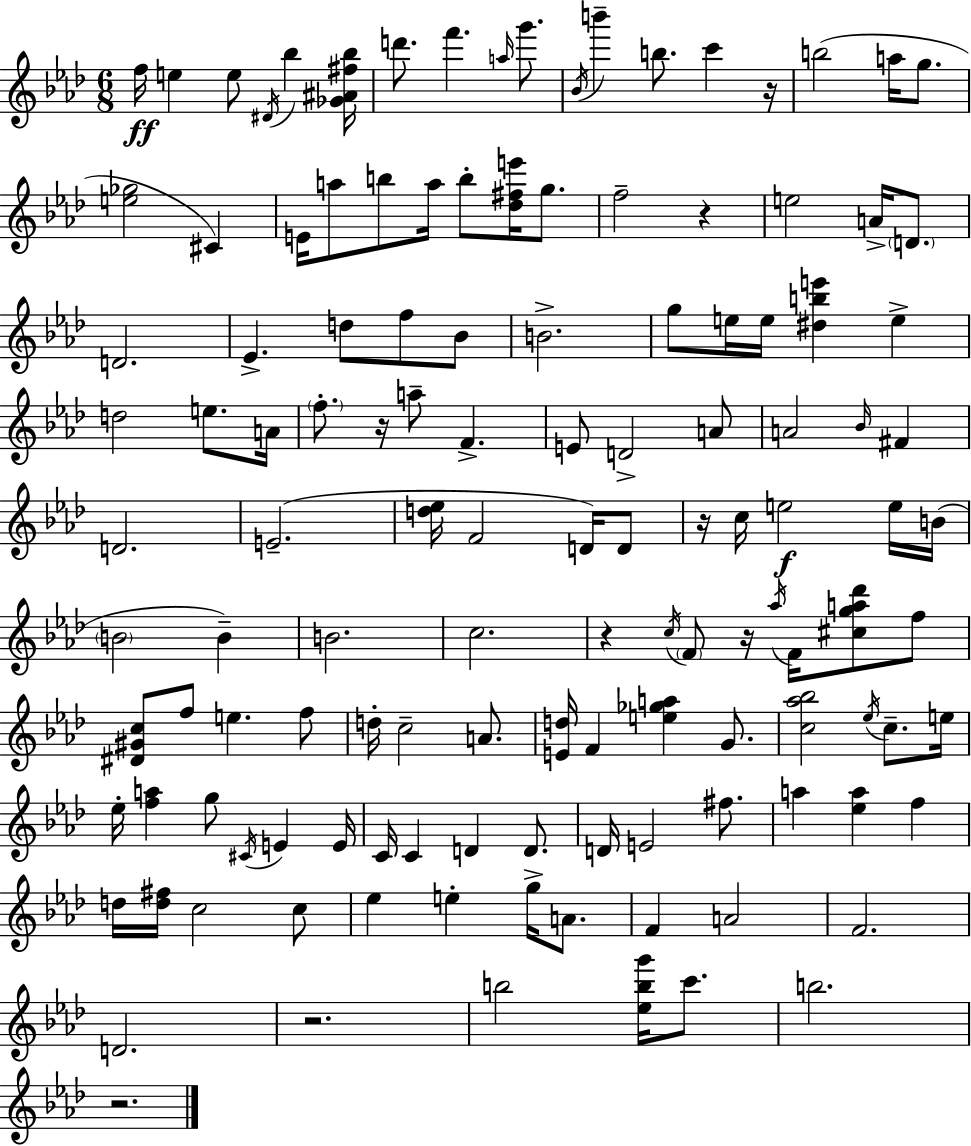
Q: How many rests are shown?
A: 8